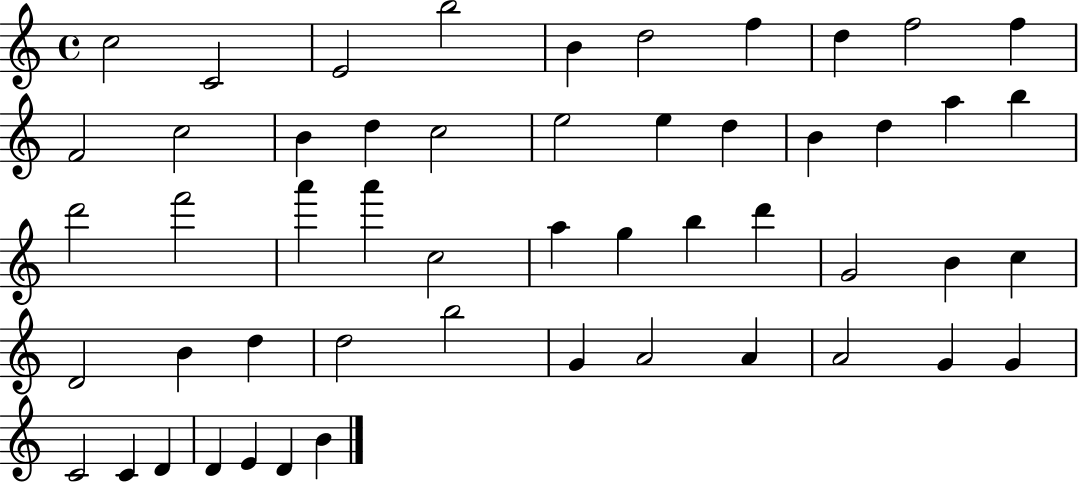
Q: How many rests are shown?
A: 0